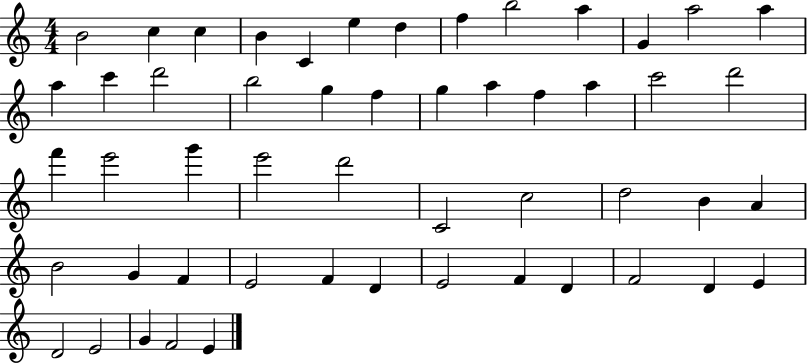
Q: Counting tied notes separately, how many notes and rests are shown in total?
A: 52